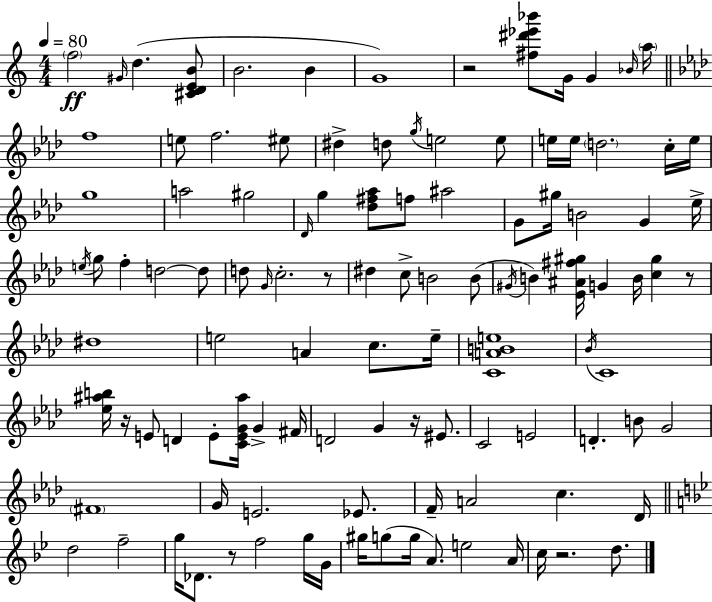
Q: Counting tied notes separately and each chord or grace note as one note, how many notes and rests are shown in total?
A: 110